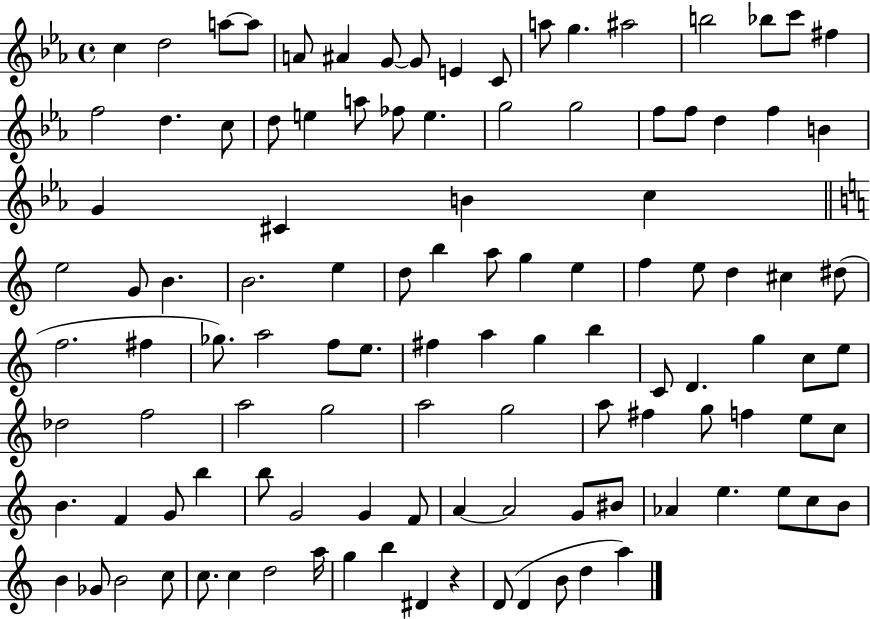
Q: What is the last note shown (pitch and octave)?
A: A5